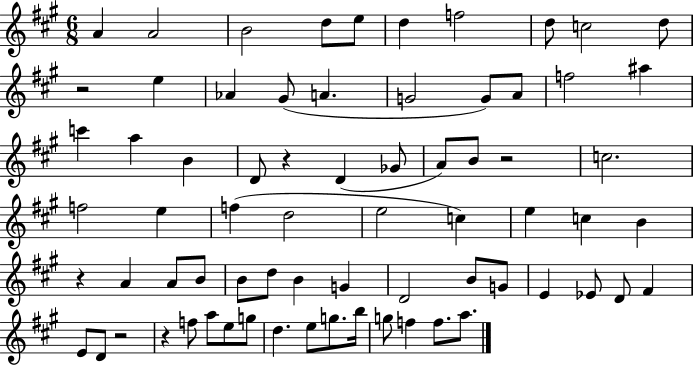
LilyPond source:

{
  \clef treble
  \numericTimeSignature
  \time 6/8
  \key a \major
  a'4 a'2 | b'2 d''8 e''8 | d''4 f''2 | d''8 c''2 d''8 | \break r2 e''4 | aes'4 gis'8( a'4. | g'2 g'8) a'8 | f''2 ais''4 | \break c'''4 a''4 b'4 | d'8 r4 d'4( ges'8 | a'8) b'8 r2 | c''2. | \break f''2 e''4 | f''4( d''2 | e''2 c''4) | e''4 c''4 b'4 | \break r4 a'4 a'8 b'8 | b'8 d''8 b'4 g'4 | d'2 b'8 g'8 | e'4 ees'8 d'8 fis'4 | \break e'8 d'8 r2 | r4 f''8 a''8 e''8 g''8 | d''4. e''8 g''8. b''16 | g''8 f''4 f''8. a''8. | \break \bar "|."
}